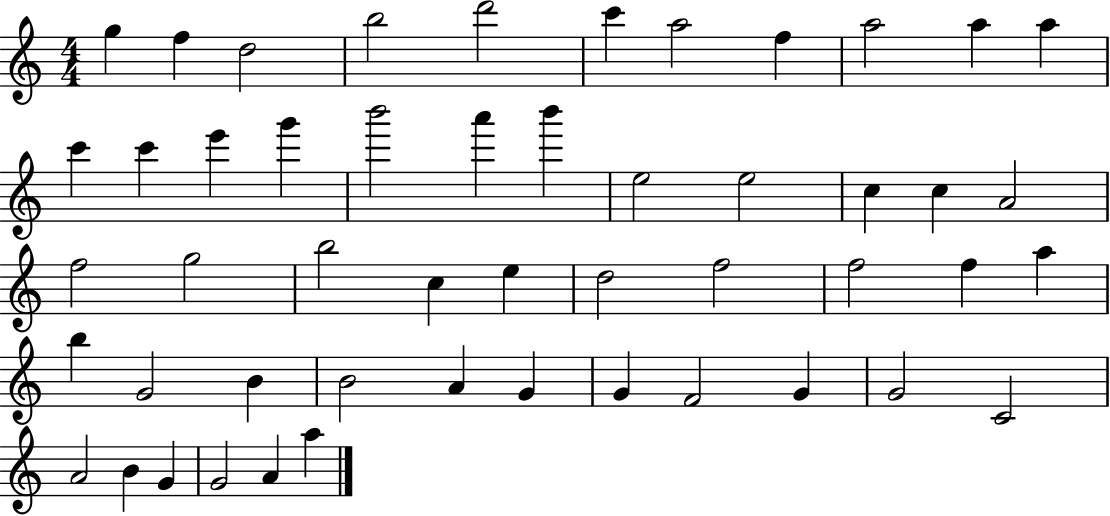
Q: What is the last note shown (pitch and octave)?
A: A5